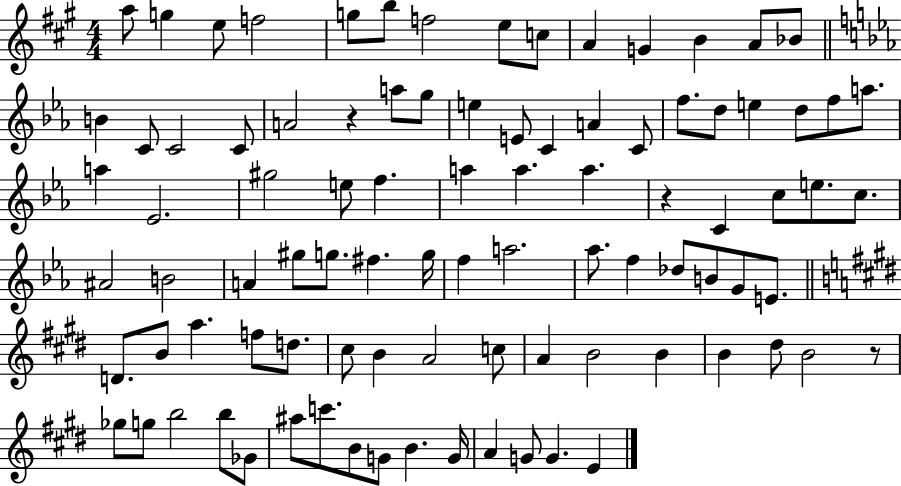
{
  \clef treble
  \numericTimeSignature
  \time 4/4
  \key a \major
  a''8 g''4 e''8 f''2 | g''8 b''8 f''2 e''8 c''8 | a'4 g'4 b'4 a'8 bes'8 | \bar "||" \break \key ees \major b'4 c'8 c'2 c'8 | a'2 r4 a''8 g''8 | e''4 e'8 c'4 a'4 c'8 | f''8. d''8 e''4 d''8 f''8 a''8. | \break a''4 ees'2. | gis''2 e''8 f''4. | a''4 a''4. a''4. | r4 c'4 c''8 e''8. c''8. | \break ais'2 b'2 | a'4 gis''8 g''8. fis''4. g''16 | f''4 a''2. | aes''8. f''4 des''8 b'8 g'8 e'8. | \break \bar "||" \break \key e \major d'8. b'8 a''4. f''8 d''8. | cis''8 b'4 a'2 c''8 | a'4 b'2 b'4 | b'4 dis''8 b'2 r8 | \break ges''8 g''8 b''2 b''8 ges'8 | ais''8 c'''8. b'8 g'8 b'4. g'16 | a'4 g'8 g'4. e'4 | \bar "|."
}